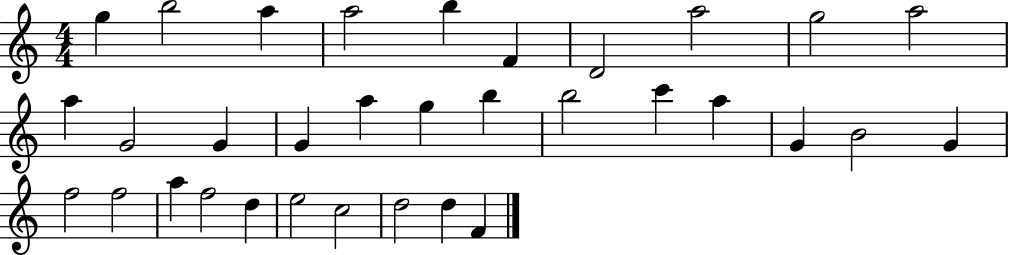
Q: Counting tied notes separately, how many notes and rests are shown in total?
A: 33